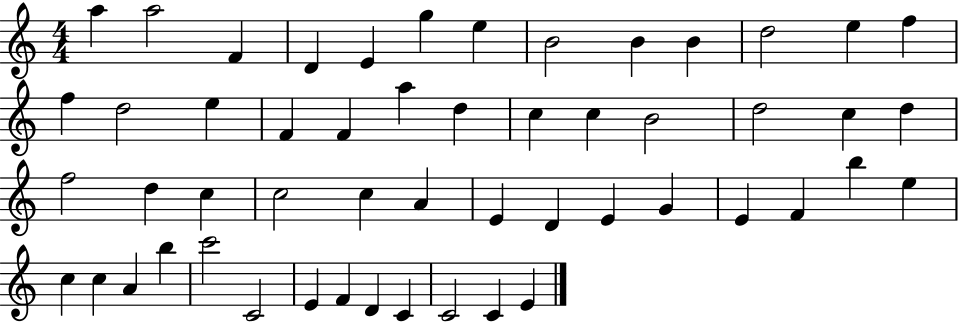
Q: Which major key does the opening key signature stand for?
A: C major